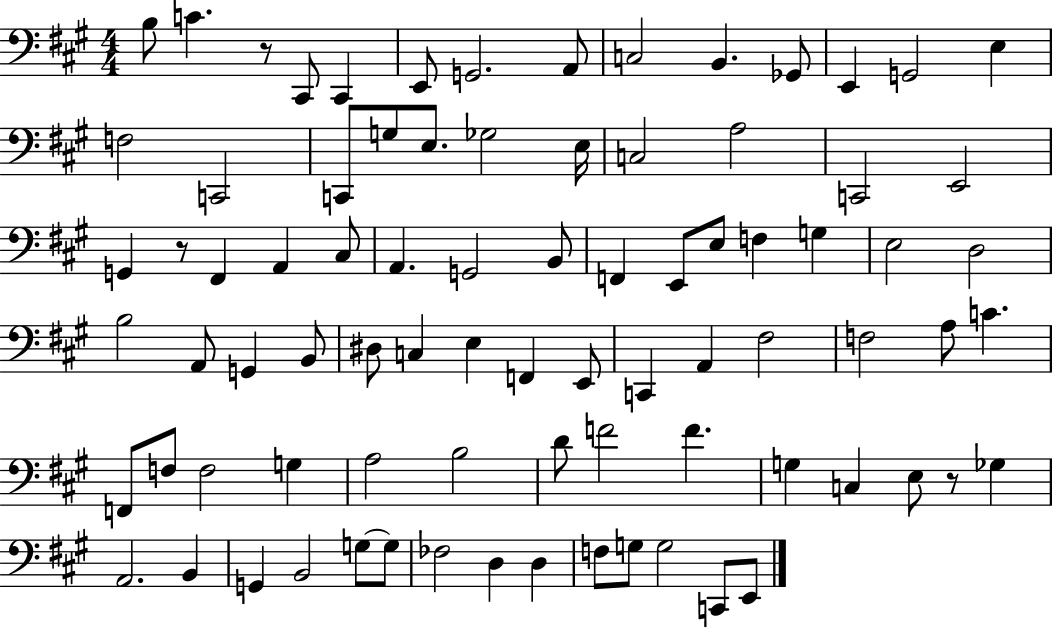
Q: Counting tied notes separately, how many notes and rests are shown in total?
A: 83